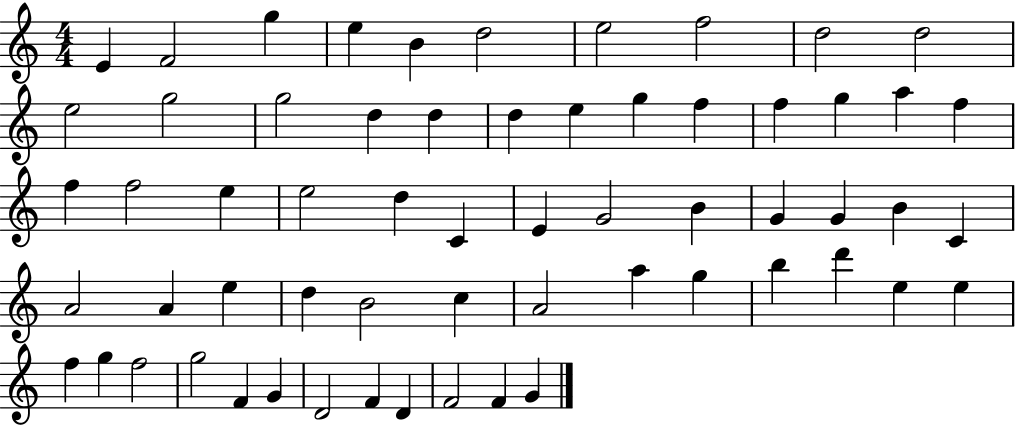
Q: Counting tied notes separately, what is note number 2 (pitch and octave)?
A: F4